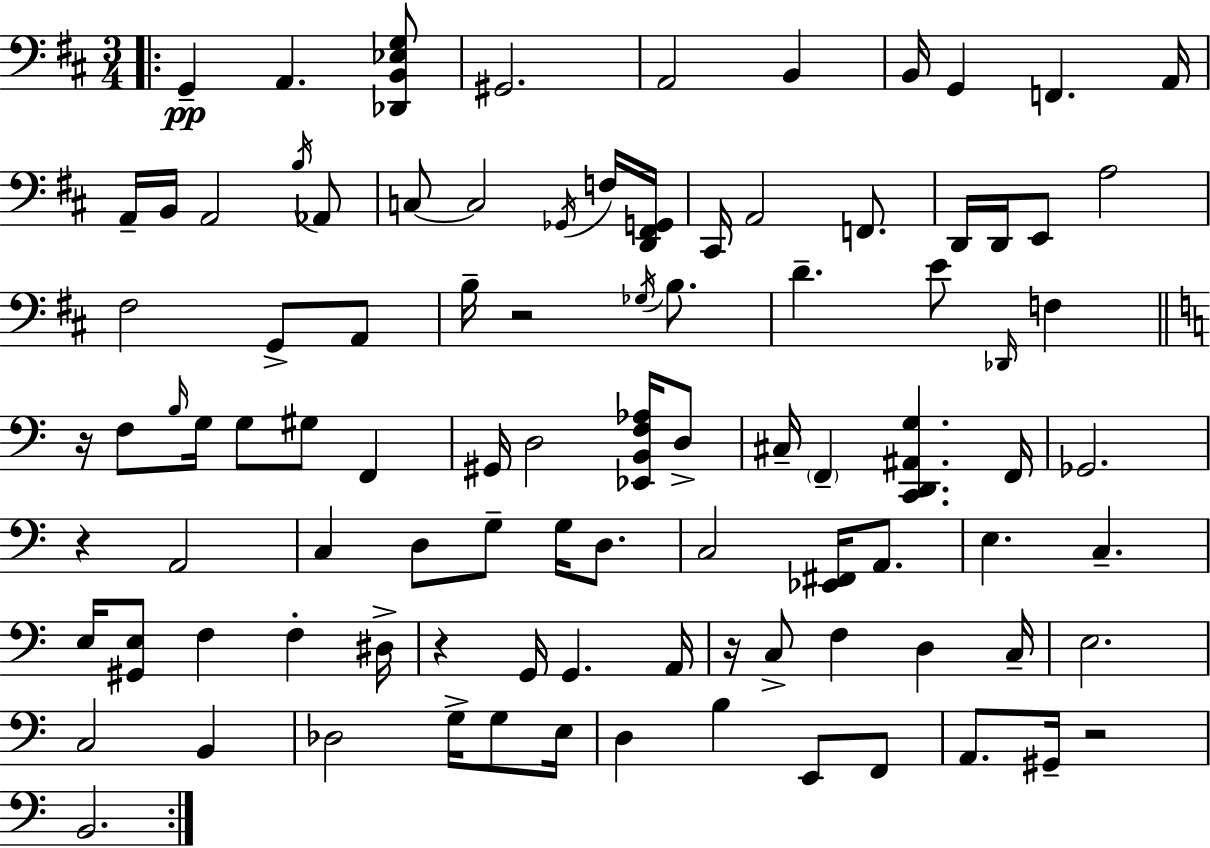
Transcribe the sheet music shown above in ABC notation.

X:1
T:
M:3/4
L:1/8
K:D clef=bass
|: !pp!!tenuto!G,,2 A,,3 [_D,,B,,_E,G,] | ^G,,6 | A,,4 B,,2 | B,,/2 G,,2 =F,,3 A,,/2 |
!tenuto!A,,/2 B,,/2 A,,4 {/B,/2} _A,, | =C,- =C,4 {/_G,,/2} =F,/2 [D,,^F,,=G,,]/2 | C,,/2 A,,4 =F,,3/2 | D,,/2 D,,/2 E,, A,4 |
F,4 !accent!G,, A,, | !tenuto!B,/2 z4 {/_G,/2} B,3/2 | !tenuto!D3 E {_D,,/2} =F,2 ||
K:Am clef=bass
z/2 F, {B,/2} G,/2 G, ^G, F,,2 | ^G,,/2 D,4 [_E,,B,,F,_A,]/2 !accent!D, | !tenuto!^C,/2 !tenuto!F,,2 [=C,,D,,^A,,G,]3 F,,/2 | _G,,6 |
z2 A,,4 | C,2 D, !tenuto!G, G,/2 D,3/2 | C,4 [_E,,^F,,]/2 A,,3/2 | E,3 !tenuto!C,3 |
E,/2 [^G,,E,] F,2 .F,2 !accent!^D,/2 | z2 G,,/2 G,,3 A,,/2 | z/2 !accent!C, F,2 D,2 !tenuto!C,/2 | E,6 |
C,4 B,,2 | _D,4 !accent!G,/2 G, E,/2 | D,2 B,2 E,, F,, | A,,3/2 !tenuto!^G,,/2 z4 |
B,,6 :|